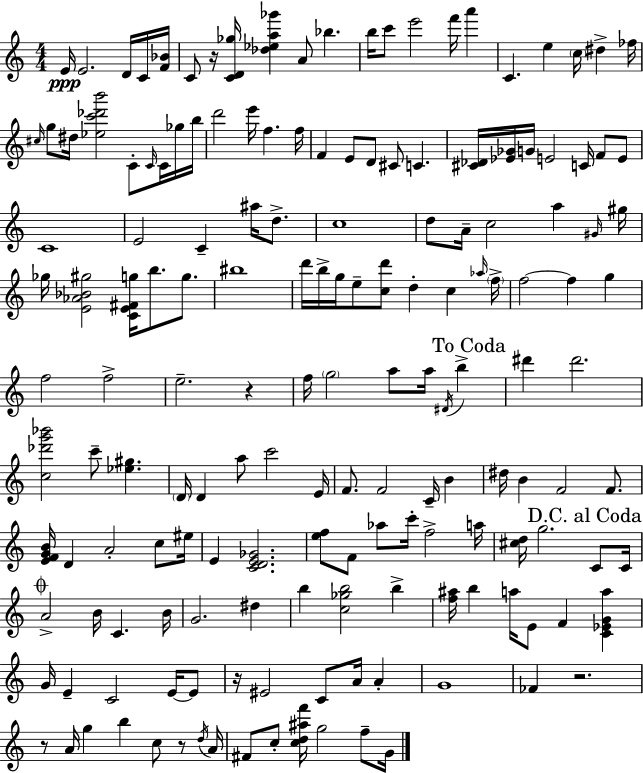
{
  \clef treble
  \numericTimeSignature
  \time 4/4
  \key c \major
  e'16\ppp e'2. d'16 c'16 <f' bes'>16 | c'8 r16 <c' d' ges''>16 <des'' ees'' a'' ges'''>4 a'8 bes''4. | b''16 c'''8 e'''2 f'''16 a'''4 | c'4. e''4 \parenthesize c''16 dis''4-> fes''16 | \break \grace { cis''16 } g''8 dis''16 <ees'' c''' des''' b'''>2 c'8-. \grace { c'16 } c'16 ges''16 b''16 | d'''2 e'''16 f''4. f''16 | f'4 e'8 d'8 cis'8 c'4. | <cis' des'>16 <ees' ges'>16 g'16 e'2 c'16 f'8 e'8 | \break c'1 | e'2 c'4-- ais''16 d''8.-> | c''1 | d''8 a'16-- c''2 a''4 \grace { gis'16 } gis''16 | \break ges''16 <e' aes' bes' gis''>2 <c' e' fis' g''>16 b''8. g''8. | bis''1 | d'''16 b''16-> g''16 e''8-- <c'' d'''>8 d''4-. c''4 \grace { aes''16 } \parenthesize f''16-> | f''2~ f''4 g''4 | \break f''2 f''2-> | e''2.-- r4 | f''16 \parenthesize g''2 a''8 a''16 \acciaccatura { dis'16 } b''4-> | \once \override Score.RehearsalMark.break-visibility = #begin-of-line-invisible \once \override Score.RehearsalMark.self-alignment-X = #RIGHT \mark "To Coda" dis'''4 dis'''2. | \break <c'' des''' g''' bes'''>2 c'''8-- <ees'' gis''>4. | \parenthesize d'16 d'4 a''8 c'''2 e'16 | f'8. f'2 c'16-- b'4 | dis''16 b'4 f'2 f'8. | \break <e' f' g' b'>16 d'4 a'2-. c''8 eis''16 | e'4 <c' d' e' ges'>2. | <e'' f''>8 f'8 aes''8 c'''16-. f''2-> a''16 | <cis'' d''>16 g''2. c'8 c'16 | \break \once \override Score.RehearsalMark.break-visibility = #begin-of-line-invisible \once \override Score.RehearsalMark.self-alignment-X = #RIGHT \mark "D.C. al Coda" <>^\markup { \musicglyph "scripts.coda" } a'2-> b'16 c'4. b'16 | g'2. dis''4 | b''4 <c'' ges'' b''>2 b''4-> | <f'' ais''>16 b''4 a''16 e'8 f'4 <c' ees' g' a''>4 | \break g'16 e'4-- c'2 e'16~ e'8 | r16 eis'2 c'8 a'16 a'4-. | g'1 | fes'4 r2. | \break r8 a'16 g''4 b''4 c''8 r8 \acciaccatura { d''16 } a'16 | fis'8 c''8-. <c'' d'' ais'' f'''>16 g''2 f''8-- g'16 | \bar "|."
}